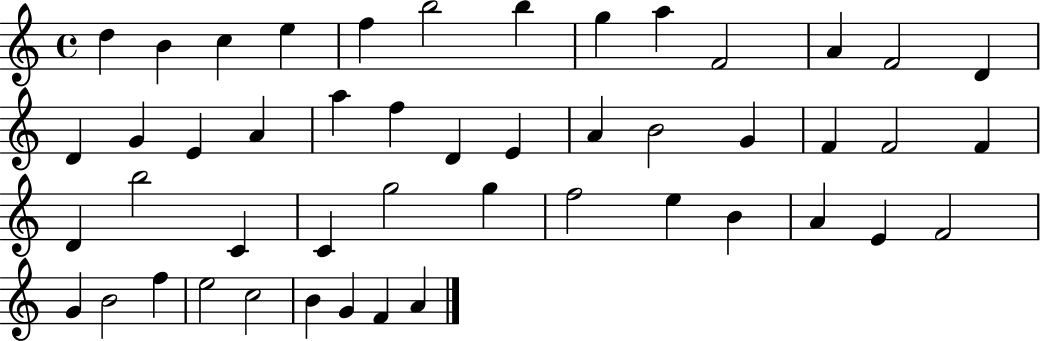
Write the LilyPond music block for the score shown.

{
  \clef treble
  \time 4/4
  \defaultTimeSignature
  \key c \major
  d''4 b'4 c''4 e''4 | f''4 b''2 b''4 | g''4 a''4 f'2 | a'4 f'2 d'4 | \break d'4 g'4 e'4 a'4 | a''4 f''4 d'4 e'4 | a'4 b'2 g'4 | f'4 f'2 f'4 | \break d'4 b''2 c'4 | c'4 g''2 g''4 | f''2 e''4 b'4 | a'4 e'4 f'2 | \break g'4 b'2 f''4 | e''2 c''2 | b'4 g'4 f'4 a'4 | \bar "|."
}